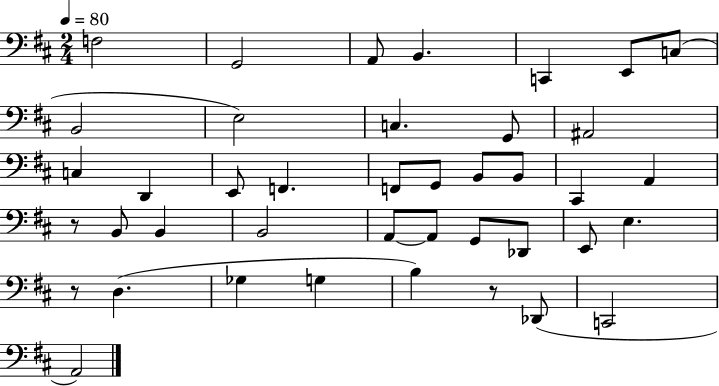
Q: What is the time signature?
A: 2/4